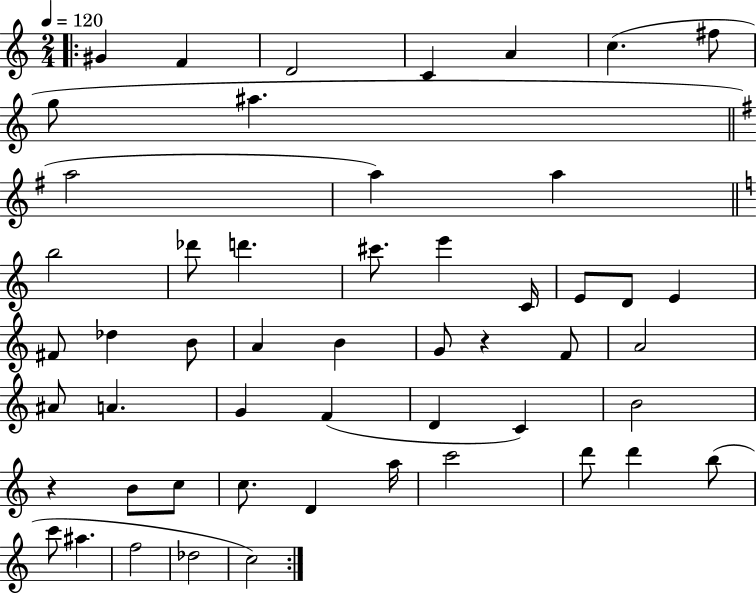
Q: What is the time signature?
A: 2/4